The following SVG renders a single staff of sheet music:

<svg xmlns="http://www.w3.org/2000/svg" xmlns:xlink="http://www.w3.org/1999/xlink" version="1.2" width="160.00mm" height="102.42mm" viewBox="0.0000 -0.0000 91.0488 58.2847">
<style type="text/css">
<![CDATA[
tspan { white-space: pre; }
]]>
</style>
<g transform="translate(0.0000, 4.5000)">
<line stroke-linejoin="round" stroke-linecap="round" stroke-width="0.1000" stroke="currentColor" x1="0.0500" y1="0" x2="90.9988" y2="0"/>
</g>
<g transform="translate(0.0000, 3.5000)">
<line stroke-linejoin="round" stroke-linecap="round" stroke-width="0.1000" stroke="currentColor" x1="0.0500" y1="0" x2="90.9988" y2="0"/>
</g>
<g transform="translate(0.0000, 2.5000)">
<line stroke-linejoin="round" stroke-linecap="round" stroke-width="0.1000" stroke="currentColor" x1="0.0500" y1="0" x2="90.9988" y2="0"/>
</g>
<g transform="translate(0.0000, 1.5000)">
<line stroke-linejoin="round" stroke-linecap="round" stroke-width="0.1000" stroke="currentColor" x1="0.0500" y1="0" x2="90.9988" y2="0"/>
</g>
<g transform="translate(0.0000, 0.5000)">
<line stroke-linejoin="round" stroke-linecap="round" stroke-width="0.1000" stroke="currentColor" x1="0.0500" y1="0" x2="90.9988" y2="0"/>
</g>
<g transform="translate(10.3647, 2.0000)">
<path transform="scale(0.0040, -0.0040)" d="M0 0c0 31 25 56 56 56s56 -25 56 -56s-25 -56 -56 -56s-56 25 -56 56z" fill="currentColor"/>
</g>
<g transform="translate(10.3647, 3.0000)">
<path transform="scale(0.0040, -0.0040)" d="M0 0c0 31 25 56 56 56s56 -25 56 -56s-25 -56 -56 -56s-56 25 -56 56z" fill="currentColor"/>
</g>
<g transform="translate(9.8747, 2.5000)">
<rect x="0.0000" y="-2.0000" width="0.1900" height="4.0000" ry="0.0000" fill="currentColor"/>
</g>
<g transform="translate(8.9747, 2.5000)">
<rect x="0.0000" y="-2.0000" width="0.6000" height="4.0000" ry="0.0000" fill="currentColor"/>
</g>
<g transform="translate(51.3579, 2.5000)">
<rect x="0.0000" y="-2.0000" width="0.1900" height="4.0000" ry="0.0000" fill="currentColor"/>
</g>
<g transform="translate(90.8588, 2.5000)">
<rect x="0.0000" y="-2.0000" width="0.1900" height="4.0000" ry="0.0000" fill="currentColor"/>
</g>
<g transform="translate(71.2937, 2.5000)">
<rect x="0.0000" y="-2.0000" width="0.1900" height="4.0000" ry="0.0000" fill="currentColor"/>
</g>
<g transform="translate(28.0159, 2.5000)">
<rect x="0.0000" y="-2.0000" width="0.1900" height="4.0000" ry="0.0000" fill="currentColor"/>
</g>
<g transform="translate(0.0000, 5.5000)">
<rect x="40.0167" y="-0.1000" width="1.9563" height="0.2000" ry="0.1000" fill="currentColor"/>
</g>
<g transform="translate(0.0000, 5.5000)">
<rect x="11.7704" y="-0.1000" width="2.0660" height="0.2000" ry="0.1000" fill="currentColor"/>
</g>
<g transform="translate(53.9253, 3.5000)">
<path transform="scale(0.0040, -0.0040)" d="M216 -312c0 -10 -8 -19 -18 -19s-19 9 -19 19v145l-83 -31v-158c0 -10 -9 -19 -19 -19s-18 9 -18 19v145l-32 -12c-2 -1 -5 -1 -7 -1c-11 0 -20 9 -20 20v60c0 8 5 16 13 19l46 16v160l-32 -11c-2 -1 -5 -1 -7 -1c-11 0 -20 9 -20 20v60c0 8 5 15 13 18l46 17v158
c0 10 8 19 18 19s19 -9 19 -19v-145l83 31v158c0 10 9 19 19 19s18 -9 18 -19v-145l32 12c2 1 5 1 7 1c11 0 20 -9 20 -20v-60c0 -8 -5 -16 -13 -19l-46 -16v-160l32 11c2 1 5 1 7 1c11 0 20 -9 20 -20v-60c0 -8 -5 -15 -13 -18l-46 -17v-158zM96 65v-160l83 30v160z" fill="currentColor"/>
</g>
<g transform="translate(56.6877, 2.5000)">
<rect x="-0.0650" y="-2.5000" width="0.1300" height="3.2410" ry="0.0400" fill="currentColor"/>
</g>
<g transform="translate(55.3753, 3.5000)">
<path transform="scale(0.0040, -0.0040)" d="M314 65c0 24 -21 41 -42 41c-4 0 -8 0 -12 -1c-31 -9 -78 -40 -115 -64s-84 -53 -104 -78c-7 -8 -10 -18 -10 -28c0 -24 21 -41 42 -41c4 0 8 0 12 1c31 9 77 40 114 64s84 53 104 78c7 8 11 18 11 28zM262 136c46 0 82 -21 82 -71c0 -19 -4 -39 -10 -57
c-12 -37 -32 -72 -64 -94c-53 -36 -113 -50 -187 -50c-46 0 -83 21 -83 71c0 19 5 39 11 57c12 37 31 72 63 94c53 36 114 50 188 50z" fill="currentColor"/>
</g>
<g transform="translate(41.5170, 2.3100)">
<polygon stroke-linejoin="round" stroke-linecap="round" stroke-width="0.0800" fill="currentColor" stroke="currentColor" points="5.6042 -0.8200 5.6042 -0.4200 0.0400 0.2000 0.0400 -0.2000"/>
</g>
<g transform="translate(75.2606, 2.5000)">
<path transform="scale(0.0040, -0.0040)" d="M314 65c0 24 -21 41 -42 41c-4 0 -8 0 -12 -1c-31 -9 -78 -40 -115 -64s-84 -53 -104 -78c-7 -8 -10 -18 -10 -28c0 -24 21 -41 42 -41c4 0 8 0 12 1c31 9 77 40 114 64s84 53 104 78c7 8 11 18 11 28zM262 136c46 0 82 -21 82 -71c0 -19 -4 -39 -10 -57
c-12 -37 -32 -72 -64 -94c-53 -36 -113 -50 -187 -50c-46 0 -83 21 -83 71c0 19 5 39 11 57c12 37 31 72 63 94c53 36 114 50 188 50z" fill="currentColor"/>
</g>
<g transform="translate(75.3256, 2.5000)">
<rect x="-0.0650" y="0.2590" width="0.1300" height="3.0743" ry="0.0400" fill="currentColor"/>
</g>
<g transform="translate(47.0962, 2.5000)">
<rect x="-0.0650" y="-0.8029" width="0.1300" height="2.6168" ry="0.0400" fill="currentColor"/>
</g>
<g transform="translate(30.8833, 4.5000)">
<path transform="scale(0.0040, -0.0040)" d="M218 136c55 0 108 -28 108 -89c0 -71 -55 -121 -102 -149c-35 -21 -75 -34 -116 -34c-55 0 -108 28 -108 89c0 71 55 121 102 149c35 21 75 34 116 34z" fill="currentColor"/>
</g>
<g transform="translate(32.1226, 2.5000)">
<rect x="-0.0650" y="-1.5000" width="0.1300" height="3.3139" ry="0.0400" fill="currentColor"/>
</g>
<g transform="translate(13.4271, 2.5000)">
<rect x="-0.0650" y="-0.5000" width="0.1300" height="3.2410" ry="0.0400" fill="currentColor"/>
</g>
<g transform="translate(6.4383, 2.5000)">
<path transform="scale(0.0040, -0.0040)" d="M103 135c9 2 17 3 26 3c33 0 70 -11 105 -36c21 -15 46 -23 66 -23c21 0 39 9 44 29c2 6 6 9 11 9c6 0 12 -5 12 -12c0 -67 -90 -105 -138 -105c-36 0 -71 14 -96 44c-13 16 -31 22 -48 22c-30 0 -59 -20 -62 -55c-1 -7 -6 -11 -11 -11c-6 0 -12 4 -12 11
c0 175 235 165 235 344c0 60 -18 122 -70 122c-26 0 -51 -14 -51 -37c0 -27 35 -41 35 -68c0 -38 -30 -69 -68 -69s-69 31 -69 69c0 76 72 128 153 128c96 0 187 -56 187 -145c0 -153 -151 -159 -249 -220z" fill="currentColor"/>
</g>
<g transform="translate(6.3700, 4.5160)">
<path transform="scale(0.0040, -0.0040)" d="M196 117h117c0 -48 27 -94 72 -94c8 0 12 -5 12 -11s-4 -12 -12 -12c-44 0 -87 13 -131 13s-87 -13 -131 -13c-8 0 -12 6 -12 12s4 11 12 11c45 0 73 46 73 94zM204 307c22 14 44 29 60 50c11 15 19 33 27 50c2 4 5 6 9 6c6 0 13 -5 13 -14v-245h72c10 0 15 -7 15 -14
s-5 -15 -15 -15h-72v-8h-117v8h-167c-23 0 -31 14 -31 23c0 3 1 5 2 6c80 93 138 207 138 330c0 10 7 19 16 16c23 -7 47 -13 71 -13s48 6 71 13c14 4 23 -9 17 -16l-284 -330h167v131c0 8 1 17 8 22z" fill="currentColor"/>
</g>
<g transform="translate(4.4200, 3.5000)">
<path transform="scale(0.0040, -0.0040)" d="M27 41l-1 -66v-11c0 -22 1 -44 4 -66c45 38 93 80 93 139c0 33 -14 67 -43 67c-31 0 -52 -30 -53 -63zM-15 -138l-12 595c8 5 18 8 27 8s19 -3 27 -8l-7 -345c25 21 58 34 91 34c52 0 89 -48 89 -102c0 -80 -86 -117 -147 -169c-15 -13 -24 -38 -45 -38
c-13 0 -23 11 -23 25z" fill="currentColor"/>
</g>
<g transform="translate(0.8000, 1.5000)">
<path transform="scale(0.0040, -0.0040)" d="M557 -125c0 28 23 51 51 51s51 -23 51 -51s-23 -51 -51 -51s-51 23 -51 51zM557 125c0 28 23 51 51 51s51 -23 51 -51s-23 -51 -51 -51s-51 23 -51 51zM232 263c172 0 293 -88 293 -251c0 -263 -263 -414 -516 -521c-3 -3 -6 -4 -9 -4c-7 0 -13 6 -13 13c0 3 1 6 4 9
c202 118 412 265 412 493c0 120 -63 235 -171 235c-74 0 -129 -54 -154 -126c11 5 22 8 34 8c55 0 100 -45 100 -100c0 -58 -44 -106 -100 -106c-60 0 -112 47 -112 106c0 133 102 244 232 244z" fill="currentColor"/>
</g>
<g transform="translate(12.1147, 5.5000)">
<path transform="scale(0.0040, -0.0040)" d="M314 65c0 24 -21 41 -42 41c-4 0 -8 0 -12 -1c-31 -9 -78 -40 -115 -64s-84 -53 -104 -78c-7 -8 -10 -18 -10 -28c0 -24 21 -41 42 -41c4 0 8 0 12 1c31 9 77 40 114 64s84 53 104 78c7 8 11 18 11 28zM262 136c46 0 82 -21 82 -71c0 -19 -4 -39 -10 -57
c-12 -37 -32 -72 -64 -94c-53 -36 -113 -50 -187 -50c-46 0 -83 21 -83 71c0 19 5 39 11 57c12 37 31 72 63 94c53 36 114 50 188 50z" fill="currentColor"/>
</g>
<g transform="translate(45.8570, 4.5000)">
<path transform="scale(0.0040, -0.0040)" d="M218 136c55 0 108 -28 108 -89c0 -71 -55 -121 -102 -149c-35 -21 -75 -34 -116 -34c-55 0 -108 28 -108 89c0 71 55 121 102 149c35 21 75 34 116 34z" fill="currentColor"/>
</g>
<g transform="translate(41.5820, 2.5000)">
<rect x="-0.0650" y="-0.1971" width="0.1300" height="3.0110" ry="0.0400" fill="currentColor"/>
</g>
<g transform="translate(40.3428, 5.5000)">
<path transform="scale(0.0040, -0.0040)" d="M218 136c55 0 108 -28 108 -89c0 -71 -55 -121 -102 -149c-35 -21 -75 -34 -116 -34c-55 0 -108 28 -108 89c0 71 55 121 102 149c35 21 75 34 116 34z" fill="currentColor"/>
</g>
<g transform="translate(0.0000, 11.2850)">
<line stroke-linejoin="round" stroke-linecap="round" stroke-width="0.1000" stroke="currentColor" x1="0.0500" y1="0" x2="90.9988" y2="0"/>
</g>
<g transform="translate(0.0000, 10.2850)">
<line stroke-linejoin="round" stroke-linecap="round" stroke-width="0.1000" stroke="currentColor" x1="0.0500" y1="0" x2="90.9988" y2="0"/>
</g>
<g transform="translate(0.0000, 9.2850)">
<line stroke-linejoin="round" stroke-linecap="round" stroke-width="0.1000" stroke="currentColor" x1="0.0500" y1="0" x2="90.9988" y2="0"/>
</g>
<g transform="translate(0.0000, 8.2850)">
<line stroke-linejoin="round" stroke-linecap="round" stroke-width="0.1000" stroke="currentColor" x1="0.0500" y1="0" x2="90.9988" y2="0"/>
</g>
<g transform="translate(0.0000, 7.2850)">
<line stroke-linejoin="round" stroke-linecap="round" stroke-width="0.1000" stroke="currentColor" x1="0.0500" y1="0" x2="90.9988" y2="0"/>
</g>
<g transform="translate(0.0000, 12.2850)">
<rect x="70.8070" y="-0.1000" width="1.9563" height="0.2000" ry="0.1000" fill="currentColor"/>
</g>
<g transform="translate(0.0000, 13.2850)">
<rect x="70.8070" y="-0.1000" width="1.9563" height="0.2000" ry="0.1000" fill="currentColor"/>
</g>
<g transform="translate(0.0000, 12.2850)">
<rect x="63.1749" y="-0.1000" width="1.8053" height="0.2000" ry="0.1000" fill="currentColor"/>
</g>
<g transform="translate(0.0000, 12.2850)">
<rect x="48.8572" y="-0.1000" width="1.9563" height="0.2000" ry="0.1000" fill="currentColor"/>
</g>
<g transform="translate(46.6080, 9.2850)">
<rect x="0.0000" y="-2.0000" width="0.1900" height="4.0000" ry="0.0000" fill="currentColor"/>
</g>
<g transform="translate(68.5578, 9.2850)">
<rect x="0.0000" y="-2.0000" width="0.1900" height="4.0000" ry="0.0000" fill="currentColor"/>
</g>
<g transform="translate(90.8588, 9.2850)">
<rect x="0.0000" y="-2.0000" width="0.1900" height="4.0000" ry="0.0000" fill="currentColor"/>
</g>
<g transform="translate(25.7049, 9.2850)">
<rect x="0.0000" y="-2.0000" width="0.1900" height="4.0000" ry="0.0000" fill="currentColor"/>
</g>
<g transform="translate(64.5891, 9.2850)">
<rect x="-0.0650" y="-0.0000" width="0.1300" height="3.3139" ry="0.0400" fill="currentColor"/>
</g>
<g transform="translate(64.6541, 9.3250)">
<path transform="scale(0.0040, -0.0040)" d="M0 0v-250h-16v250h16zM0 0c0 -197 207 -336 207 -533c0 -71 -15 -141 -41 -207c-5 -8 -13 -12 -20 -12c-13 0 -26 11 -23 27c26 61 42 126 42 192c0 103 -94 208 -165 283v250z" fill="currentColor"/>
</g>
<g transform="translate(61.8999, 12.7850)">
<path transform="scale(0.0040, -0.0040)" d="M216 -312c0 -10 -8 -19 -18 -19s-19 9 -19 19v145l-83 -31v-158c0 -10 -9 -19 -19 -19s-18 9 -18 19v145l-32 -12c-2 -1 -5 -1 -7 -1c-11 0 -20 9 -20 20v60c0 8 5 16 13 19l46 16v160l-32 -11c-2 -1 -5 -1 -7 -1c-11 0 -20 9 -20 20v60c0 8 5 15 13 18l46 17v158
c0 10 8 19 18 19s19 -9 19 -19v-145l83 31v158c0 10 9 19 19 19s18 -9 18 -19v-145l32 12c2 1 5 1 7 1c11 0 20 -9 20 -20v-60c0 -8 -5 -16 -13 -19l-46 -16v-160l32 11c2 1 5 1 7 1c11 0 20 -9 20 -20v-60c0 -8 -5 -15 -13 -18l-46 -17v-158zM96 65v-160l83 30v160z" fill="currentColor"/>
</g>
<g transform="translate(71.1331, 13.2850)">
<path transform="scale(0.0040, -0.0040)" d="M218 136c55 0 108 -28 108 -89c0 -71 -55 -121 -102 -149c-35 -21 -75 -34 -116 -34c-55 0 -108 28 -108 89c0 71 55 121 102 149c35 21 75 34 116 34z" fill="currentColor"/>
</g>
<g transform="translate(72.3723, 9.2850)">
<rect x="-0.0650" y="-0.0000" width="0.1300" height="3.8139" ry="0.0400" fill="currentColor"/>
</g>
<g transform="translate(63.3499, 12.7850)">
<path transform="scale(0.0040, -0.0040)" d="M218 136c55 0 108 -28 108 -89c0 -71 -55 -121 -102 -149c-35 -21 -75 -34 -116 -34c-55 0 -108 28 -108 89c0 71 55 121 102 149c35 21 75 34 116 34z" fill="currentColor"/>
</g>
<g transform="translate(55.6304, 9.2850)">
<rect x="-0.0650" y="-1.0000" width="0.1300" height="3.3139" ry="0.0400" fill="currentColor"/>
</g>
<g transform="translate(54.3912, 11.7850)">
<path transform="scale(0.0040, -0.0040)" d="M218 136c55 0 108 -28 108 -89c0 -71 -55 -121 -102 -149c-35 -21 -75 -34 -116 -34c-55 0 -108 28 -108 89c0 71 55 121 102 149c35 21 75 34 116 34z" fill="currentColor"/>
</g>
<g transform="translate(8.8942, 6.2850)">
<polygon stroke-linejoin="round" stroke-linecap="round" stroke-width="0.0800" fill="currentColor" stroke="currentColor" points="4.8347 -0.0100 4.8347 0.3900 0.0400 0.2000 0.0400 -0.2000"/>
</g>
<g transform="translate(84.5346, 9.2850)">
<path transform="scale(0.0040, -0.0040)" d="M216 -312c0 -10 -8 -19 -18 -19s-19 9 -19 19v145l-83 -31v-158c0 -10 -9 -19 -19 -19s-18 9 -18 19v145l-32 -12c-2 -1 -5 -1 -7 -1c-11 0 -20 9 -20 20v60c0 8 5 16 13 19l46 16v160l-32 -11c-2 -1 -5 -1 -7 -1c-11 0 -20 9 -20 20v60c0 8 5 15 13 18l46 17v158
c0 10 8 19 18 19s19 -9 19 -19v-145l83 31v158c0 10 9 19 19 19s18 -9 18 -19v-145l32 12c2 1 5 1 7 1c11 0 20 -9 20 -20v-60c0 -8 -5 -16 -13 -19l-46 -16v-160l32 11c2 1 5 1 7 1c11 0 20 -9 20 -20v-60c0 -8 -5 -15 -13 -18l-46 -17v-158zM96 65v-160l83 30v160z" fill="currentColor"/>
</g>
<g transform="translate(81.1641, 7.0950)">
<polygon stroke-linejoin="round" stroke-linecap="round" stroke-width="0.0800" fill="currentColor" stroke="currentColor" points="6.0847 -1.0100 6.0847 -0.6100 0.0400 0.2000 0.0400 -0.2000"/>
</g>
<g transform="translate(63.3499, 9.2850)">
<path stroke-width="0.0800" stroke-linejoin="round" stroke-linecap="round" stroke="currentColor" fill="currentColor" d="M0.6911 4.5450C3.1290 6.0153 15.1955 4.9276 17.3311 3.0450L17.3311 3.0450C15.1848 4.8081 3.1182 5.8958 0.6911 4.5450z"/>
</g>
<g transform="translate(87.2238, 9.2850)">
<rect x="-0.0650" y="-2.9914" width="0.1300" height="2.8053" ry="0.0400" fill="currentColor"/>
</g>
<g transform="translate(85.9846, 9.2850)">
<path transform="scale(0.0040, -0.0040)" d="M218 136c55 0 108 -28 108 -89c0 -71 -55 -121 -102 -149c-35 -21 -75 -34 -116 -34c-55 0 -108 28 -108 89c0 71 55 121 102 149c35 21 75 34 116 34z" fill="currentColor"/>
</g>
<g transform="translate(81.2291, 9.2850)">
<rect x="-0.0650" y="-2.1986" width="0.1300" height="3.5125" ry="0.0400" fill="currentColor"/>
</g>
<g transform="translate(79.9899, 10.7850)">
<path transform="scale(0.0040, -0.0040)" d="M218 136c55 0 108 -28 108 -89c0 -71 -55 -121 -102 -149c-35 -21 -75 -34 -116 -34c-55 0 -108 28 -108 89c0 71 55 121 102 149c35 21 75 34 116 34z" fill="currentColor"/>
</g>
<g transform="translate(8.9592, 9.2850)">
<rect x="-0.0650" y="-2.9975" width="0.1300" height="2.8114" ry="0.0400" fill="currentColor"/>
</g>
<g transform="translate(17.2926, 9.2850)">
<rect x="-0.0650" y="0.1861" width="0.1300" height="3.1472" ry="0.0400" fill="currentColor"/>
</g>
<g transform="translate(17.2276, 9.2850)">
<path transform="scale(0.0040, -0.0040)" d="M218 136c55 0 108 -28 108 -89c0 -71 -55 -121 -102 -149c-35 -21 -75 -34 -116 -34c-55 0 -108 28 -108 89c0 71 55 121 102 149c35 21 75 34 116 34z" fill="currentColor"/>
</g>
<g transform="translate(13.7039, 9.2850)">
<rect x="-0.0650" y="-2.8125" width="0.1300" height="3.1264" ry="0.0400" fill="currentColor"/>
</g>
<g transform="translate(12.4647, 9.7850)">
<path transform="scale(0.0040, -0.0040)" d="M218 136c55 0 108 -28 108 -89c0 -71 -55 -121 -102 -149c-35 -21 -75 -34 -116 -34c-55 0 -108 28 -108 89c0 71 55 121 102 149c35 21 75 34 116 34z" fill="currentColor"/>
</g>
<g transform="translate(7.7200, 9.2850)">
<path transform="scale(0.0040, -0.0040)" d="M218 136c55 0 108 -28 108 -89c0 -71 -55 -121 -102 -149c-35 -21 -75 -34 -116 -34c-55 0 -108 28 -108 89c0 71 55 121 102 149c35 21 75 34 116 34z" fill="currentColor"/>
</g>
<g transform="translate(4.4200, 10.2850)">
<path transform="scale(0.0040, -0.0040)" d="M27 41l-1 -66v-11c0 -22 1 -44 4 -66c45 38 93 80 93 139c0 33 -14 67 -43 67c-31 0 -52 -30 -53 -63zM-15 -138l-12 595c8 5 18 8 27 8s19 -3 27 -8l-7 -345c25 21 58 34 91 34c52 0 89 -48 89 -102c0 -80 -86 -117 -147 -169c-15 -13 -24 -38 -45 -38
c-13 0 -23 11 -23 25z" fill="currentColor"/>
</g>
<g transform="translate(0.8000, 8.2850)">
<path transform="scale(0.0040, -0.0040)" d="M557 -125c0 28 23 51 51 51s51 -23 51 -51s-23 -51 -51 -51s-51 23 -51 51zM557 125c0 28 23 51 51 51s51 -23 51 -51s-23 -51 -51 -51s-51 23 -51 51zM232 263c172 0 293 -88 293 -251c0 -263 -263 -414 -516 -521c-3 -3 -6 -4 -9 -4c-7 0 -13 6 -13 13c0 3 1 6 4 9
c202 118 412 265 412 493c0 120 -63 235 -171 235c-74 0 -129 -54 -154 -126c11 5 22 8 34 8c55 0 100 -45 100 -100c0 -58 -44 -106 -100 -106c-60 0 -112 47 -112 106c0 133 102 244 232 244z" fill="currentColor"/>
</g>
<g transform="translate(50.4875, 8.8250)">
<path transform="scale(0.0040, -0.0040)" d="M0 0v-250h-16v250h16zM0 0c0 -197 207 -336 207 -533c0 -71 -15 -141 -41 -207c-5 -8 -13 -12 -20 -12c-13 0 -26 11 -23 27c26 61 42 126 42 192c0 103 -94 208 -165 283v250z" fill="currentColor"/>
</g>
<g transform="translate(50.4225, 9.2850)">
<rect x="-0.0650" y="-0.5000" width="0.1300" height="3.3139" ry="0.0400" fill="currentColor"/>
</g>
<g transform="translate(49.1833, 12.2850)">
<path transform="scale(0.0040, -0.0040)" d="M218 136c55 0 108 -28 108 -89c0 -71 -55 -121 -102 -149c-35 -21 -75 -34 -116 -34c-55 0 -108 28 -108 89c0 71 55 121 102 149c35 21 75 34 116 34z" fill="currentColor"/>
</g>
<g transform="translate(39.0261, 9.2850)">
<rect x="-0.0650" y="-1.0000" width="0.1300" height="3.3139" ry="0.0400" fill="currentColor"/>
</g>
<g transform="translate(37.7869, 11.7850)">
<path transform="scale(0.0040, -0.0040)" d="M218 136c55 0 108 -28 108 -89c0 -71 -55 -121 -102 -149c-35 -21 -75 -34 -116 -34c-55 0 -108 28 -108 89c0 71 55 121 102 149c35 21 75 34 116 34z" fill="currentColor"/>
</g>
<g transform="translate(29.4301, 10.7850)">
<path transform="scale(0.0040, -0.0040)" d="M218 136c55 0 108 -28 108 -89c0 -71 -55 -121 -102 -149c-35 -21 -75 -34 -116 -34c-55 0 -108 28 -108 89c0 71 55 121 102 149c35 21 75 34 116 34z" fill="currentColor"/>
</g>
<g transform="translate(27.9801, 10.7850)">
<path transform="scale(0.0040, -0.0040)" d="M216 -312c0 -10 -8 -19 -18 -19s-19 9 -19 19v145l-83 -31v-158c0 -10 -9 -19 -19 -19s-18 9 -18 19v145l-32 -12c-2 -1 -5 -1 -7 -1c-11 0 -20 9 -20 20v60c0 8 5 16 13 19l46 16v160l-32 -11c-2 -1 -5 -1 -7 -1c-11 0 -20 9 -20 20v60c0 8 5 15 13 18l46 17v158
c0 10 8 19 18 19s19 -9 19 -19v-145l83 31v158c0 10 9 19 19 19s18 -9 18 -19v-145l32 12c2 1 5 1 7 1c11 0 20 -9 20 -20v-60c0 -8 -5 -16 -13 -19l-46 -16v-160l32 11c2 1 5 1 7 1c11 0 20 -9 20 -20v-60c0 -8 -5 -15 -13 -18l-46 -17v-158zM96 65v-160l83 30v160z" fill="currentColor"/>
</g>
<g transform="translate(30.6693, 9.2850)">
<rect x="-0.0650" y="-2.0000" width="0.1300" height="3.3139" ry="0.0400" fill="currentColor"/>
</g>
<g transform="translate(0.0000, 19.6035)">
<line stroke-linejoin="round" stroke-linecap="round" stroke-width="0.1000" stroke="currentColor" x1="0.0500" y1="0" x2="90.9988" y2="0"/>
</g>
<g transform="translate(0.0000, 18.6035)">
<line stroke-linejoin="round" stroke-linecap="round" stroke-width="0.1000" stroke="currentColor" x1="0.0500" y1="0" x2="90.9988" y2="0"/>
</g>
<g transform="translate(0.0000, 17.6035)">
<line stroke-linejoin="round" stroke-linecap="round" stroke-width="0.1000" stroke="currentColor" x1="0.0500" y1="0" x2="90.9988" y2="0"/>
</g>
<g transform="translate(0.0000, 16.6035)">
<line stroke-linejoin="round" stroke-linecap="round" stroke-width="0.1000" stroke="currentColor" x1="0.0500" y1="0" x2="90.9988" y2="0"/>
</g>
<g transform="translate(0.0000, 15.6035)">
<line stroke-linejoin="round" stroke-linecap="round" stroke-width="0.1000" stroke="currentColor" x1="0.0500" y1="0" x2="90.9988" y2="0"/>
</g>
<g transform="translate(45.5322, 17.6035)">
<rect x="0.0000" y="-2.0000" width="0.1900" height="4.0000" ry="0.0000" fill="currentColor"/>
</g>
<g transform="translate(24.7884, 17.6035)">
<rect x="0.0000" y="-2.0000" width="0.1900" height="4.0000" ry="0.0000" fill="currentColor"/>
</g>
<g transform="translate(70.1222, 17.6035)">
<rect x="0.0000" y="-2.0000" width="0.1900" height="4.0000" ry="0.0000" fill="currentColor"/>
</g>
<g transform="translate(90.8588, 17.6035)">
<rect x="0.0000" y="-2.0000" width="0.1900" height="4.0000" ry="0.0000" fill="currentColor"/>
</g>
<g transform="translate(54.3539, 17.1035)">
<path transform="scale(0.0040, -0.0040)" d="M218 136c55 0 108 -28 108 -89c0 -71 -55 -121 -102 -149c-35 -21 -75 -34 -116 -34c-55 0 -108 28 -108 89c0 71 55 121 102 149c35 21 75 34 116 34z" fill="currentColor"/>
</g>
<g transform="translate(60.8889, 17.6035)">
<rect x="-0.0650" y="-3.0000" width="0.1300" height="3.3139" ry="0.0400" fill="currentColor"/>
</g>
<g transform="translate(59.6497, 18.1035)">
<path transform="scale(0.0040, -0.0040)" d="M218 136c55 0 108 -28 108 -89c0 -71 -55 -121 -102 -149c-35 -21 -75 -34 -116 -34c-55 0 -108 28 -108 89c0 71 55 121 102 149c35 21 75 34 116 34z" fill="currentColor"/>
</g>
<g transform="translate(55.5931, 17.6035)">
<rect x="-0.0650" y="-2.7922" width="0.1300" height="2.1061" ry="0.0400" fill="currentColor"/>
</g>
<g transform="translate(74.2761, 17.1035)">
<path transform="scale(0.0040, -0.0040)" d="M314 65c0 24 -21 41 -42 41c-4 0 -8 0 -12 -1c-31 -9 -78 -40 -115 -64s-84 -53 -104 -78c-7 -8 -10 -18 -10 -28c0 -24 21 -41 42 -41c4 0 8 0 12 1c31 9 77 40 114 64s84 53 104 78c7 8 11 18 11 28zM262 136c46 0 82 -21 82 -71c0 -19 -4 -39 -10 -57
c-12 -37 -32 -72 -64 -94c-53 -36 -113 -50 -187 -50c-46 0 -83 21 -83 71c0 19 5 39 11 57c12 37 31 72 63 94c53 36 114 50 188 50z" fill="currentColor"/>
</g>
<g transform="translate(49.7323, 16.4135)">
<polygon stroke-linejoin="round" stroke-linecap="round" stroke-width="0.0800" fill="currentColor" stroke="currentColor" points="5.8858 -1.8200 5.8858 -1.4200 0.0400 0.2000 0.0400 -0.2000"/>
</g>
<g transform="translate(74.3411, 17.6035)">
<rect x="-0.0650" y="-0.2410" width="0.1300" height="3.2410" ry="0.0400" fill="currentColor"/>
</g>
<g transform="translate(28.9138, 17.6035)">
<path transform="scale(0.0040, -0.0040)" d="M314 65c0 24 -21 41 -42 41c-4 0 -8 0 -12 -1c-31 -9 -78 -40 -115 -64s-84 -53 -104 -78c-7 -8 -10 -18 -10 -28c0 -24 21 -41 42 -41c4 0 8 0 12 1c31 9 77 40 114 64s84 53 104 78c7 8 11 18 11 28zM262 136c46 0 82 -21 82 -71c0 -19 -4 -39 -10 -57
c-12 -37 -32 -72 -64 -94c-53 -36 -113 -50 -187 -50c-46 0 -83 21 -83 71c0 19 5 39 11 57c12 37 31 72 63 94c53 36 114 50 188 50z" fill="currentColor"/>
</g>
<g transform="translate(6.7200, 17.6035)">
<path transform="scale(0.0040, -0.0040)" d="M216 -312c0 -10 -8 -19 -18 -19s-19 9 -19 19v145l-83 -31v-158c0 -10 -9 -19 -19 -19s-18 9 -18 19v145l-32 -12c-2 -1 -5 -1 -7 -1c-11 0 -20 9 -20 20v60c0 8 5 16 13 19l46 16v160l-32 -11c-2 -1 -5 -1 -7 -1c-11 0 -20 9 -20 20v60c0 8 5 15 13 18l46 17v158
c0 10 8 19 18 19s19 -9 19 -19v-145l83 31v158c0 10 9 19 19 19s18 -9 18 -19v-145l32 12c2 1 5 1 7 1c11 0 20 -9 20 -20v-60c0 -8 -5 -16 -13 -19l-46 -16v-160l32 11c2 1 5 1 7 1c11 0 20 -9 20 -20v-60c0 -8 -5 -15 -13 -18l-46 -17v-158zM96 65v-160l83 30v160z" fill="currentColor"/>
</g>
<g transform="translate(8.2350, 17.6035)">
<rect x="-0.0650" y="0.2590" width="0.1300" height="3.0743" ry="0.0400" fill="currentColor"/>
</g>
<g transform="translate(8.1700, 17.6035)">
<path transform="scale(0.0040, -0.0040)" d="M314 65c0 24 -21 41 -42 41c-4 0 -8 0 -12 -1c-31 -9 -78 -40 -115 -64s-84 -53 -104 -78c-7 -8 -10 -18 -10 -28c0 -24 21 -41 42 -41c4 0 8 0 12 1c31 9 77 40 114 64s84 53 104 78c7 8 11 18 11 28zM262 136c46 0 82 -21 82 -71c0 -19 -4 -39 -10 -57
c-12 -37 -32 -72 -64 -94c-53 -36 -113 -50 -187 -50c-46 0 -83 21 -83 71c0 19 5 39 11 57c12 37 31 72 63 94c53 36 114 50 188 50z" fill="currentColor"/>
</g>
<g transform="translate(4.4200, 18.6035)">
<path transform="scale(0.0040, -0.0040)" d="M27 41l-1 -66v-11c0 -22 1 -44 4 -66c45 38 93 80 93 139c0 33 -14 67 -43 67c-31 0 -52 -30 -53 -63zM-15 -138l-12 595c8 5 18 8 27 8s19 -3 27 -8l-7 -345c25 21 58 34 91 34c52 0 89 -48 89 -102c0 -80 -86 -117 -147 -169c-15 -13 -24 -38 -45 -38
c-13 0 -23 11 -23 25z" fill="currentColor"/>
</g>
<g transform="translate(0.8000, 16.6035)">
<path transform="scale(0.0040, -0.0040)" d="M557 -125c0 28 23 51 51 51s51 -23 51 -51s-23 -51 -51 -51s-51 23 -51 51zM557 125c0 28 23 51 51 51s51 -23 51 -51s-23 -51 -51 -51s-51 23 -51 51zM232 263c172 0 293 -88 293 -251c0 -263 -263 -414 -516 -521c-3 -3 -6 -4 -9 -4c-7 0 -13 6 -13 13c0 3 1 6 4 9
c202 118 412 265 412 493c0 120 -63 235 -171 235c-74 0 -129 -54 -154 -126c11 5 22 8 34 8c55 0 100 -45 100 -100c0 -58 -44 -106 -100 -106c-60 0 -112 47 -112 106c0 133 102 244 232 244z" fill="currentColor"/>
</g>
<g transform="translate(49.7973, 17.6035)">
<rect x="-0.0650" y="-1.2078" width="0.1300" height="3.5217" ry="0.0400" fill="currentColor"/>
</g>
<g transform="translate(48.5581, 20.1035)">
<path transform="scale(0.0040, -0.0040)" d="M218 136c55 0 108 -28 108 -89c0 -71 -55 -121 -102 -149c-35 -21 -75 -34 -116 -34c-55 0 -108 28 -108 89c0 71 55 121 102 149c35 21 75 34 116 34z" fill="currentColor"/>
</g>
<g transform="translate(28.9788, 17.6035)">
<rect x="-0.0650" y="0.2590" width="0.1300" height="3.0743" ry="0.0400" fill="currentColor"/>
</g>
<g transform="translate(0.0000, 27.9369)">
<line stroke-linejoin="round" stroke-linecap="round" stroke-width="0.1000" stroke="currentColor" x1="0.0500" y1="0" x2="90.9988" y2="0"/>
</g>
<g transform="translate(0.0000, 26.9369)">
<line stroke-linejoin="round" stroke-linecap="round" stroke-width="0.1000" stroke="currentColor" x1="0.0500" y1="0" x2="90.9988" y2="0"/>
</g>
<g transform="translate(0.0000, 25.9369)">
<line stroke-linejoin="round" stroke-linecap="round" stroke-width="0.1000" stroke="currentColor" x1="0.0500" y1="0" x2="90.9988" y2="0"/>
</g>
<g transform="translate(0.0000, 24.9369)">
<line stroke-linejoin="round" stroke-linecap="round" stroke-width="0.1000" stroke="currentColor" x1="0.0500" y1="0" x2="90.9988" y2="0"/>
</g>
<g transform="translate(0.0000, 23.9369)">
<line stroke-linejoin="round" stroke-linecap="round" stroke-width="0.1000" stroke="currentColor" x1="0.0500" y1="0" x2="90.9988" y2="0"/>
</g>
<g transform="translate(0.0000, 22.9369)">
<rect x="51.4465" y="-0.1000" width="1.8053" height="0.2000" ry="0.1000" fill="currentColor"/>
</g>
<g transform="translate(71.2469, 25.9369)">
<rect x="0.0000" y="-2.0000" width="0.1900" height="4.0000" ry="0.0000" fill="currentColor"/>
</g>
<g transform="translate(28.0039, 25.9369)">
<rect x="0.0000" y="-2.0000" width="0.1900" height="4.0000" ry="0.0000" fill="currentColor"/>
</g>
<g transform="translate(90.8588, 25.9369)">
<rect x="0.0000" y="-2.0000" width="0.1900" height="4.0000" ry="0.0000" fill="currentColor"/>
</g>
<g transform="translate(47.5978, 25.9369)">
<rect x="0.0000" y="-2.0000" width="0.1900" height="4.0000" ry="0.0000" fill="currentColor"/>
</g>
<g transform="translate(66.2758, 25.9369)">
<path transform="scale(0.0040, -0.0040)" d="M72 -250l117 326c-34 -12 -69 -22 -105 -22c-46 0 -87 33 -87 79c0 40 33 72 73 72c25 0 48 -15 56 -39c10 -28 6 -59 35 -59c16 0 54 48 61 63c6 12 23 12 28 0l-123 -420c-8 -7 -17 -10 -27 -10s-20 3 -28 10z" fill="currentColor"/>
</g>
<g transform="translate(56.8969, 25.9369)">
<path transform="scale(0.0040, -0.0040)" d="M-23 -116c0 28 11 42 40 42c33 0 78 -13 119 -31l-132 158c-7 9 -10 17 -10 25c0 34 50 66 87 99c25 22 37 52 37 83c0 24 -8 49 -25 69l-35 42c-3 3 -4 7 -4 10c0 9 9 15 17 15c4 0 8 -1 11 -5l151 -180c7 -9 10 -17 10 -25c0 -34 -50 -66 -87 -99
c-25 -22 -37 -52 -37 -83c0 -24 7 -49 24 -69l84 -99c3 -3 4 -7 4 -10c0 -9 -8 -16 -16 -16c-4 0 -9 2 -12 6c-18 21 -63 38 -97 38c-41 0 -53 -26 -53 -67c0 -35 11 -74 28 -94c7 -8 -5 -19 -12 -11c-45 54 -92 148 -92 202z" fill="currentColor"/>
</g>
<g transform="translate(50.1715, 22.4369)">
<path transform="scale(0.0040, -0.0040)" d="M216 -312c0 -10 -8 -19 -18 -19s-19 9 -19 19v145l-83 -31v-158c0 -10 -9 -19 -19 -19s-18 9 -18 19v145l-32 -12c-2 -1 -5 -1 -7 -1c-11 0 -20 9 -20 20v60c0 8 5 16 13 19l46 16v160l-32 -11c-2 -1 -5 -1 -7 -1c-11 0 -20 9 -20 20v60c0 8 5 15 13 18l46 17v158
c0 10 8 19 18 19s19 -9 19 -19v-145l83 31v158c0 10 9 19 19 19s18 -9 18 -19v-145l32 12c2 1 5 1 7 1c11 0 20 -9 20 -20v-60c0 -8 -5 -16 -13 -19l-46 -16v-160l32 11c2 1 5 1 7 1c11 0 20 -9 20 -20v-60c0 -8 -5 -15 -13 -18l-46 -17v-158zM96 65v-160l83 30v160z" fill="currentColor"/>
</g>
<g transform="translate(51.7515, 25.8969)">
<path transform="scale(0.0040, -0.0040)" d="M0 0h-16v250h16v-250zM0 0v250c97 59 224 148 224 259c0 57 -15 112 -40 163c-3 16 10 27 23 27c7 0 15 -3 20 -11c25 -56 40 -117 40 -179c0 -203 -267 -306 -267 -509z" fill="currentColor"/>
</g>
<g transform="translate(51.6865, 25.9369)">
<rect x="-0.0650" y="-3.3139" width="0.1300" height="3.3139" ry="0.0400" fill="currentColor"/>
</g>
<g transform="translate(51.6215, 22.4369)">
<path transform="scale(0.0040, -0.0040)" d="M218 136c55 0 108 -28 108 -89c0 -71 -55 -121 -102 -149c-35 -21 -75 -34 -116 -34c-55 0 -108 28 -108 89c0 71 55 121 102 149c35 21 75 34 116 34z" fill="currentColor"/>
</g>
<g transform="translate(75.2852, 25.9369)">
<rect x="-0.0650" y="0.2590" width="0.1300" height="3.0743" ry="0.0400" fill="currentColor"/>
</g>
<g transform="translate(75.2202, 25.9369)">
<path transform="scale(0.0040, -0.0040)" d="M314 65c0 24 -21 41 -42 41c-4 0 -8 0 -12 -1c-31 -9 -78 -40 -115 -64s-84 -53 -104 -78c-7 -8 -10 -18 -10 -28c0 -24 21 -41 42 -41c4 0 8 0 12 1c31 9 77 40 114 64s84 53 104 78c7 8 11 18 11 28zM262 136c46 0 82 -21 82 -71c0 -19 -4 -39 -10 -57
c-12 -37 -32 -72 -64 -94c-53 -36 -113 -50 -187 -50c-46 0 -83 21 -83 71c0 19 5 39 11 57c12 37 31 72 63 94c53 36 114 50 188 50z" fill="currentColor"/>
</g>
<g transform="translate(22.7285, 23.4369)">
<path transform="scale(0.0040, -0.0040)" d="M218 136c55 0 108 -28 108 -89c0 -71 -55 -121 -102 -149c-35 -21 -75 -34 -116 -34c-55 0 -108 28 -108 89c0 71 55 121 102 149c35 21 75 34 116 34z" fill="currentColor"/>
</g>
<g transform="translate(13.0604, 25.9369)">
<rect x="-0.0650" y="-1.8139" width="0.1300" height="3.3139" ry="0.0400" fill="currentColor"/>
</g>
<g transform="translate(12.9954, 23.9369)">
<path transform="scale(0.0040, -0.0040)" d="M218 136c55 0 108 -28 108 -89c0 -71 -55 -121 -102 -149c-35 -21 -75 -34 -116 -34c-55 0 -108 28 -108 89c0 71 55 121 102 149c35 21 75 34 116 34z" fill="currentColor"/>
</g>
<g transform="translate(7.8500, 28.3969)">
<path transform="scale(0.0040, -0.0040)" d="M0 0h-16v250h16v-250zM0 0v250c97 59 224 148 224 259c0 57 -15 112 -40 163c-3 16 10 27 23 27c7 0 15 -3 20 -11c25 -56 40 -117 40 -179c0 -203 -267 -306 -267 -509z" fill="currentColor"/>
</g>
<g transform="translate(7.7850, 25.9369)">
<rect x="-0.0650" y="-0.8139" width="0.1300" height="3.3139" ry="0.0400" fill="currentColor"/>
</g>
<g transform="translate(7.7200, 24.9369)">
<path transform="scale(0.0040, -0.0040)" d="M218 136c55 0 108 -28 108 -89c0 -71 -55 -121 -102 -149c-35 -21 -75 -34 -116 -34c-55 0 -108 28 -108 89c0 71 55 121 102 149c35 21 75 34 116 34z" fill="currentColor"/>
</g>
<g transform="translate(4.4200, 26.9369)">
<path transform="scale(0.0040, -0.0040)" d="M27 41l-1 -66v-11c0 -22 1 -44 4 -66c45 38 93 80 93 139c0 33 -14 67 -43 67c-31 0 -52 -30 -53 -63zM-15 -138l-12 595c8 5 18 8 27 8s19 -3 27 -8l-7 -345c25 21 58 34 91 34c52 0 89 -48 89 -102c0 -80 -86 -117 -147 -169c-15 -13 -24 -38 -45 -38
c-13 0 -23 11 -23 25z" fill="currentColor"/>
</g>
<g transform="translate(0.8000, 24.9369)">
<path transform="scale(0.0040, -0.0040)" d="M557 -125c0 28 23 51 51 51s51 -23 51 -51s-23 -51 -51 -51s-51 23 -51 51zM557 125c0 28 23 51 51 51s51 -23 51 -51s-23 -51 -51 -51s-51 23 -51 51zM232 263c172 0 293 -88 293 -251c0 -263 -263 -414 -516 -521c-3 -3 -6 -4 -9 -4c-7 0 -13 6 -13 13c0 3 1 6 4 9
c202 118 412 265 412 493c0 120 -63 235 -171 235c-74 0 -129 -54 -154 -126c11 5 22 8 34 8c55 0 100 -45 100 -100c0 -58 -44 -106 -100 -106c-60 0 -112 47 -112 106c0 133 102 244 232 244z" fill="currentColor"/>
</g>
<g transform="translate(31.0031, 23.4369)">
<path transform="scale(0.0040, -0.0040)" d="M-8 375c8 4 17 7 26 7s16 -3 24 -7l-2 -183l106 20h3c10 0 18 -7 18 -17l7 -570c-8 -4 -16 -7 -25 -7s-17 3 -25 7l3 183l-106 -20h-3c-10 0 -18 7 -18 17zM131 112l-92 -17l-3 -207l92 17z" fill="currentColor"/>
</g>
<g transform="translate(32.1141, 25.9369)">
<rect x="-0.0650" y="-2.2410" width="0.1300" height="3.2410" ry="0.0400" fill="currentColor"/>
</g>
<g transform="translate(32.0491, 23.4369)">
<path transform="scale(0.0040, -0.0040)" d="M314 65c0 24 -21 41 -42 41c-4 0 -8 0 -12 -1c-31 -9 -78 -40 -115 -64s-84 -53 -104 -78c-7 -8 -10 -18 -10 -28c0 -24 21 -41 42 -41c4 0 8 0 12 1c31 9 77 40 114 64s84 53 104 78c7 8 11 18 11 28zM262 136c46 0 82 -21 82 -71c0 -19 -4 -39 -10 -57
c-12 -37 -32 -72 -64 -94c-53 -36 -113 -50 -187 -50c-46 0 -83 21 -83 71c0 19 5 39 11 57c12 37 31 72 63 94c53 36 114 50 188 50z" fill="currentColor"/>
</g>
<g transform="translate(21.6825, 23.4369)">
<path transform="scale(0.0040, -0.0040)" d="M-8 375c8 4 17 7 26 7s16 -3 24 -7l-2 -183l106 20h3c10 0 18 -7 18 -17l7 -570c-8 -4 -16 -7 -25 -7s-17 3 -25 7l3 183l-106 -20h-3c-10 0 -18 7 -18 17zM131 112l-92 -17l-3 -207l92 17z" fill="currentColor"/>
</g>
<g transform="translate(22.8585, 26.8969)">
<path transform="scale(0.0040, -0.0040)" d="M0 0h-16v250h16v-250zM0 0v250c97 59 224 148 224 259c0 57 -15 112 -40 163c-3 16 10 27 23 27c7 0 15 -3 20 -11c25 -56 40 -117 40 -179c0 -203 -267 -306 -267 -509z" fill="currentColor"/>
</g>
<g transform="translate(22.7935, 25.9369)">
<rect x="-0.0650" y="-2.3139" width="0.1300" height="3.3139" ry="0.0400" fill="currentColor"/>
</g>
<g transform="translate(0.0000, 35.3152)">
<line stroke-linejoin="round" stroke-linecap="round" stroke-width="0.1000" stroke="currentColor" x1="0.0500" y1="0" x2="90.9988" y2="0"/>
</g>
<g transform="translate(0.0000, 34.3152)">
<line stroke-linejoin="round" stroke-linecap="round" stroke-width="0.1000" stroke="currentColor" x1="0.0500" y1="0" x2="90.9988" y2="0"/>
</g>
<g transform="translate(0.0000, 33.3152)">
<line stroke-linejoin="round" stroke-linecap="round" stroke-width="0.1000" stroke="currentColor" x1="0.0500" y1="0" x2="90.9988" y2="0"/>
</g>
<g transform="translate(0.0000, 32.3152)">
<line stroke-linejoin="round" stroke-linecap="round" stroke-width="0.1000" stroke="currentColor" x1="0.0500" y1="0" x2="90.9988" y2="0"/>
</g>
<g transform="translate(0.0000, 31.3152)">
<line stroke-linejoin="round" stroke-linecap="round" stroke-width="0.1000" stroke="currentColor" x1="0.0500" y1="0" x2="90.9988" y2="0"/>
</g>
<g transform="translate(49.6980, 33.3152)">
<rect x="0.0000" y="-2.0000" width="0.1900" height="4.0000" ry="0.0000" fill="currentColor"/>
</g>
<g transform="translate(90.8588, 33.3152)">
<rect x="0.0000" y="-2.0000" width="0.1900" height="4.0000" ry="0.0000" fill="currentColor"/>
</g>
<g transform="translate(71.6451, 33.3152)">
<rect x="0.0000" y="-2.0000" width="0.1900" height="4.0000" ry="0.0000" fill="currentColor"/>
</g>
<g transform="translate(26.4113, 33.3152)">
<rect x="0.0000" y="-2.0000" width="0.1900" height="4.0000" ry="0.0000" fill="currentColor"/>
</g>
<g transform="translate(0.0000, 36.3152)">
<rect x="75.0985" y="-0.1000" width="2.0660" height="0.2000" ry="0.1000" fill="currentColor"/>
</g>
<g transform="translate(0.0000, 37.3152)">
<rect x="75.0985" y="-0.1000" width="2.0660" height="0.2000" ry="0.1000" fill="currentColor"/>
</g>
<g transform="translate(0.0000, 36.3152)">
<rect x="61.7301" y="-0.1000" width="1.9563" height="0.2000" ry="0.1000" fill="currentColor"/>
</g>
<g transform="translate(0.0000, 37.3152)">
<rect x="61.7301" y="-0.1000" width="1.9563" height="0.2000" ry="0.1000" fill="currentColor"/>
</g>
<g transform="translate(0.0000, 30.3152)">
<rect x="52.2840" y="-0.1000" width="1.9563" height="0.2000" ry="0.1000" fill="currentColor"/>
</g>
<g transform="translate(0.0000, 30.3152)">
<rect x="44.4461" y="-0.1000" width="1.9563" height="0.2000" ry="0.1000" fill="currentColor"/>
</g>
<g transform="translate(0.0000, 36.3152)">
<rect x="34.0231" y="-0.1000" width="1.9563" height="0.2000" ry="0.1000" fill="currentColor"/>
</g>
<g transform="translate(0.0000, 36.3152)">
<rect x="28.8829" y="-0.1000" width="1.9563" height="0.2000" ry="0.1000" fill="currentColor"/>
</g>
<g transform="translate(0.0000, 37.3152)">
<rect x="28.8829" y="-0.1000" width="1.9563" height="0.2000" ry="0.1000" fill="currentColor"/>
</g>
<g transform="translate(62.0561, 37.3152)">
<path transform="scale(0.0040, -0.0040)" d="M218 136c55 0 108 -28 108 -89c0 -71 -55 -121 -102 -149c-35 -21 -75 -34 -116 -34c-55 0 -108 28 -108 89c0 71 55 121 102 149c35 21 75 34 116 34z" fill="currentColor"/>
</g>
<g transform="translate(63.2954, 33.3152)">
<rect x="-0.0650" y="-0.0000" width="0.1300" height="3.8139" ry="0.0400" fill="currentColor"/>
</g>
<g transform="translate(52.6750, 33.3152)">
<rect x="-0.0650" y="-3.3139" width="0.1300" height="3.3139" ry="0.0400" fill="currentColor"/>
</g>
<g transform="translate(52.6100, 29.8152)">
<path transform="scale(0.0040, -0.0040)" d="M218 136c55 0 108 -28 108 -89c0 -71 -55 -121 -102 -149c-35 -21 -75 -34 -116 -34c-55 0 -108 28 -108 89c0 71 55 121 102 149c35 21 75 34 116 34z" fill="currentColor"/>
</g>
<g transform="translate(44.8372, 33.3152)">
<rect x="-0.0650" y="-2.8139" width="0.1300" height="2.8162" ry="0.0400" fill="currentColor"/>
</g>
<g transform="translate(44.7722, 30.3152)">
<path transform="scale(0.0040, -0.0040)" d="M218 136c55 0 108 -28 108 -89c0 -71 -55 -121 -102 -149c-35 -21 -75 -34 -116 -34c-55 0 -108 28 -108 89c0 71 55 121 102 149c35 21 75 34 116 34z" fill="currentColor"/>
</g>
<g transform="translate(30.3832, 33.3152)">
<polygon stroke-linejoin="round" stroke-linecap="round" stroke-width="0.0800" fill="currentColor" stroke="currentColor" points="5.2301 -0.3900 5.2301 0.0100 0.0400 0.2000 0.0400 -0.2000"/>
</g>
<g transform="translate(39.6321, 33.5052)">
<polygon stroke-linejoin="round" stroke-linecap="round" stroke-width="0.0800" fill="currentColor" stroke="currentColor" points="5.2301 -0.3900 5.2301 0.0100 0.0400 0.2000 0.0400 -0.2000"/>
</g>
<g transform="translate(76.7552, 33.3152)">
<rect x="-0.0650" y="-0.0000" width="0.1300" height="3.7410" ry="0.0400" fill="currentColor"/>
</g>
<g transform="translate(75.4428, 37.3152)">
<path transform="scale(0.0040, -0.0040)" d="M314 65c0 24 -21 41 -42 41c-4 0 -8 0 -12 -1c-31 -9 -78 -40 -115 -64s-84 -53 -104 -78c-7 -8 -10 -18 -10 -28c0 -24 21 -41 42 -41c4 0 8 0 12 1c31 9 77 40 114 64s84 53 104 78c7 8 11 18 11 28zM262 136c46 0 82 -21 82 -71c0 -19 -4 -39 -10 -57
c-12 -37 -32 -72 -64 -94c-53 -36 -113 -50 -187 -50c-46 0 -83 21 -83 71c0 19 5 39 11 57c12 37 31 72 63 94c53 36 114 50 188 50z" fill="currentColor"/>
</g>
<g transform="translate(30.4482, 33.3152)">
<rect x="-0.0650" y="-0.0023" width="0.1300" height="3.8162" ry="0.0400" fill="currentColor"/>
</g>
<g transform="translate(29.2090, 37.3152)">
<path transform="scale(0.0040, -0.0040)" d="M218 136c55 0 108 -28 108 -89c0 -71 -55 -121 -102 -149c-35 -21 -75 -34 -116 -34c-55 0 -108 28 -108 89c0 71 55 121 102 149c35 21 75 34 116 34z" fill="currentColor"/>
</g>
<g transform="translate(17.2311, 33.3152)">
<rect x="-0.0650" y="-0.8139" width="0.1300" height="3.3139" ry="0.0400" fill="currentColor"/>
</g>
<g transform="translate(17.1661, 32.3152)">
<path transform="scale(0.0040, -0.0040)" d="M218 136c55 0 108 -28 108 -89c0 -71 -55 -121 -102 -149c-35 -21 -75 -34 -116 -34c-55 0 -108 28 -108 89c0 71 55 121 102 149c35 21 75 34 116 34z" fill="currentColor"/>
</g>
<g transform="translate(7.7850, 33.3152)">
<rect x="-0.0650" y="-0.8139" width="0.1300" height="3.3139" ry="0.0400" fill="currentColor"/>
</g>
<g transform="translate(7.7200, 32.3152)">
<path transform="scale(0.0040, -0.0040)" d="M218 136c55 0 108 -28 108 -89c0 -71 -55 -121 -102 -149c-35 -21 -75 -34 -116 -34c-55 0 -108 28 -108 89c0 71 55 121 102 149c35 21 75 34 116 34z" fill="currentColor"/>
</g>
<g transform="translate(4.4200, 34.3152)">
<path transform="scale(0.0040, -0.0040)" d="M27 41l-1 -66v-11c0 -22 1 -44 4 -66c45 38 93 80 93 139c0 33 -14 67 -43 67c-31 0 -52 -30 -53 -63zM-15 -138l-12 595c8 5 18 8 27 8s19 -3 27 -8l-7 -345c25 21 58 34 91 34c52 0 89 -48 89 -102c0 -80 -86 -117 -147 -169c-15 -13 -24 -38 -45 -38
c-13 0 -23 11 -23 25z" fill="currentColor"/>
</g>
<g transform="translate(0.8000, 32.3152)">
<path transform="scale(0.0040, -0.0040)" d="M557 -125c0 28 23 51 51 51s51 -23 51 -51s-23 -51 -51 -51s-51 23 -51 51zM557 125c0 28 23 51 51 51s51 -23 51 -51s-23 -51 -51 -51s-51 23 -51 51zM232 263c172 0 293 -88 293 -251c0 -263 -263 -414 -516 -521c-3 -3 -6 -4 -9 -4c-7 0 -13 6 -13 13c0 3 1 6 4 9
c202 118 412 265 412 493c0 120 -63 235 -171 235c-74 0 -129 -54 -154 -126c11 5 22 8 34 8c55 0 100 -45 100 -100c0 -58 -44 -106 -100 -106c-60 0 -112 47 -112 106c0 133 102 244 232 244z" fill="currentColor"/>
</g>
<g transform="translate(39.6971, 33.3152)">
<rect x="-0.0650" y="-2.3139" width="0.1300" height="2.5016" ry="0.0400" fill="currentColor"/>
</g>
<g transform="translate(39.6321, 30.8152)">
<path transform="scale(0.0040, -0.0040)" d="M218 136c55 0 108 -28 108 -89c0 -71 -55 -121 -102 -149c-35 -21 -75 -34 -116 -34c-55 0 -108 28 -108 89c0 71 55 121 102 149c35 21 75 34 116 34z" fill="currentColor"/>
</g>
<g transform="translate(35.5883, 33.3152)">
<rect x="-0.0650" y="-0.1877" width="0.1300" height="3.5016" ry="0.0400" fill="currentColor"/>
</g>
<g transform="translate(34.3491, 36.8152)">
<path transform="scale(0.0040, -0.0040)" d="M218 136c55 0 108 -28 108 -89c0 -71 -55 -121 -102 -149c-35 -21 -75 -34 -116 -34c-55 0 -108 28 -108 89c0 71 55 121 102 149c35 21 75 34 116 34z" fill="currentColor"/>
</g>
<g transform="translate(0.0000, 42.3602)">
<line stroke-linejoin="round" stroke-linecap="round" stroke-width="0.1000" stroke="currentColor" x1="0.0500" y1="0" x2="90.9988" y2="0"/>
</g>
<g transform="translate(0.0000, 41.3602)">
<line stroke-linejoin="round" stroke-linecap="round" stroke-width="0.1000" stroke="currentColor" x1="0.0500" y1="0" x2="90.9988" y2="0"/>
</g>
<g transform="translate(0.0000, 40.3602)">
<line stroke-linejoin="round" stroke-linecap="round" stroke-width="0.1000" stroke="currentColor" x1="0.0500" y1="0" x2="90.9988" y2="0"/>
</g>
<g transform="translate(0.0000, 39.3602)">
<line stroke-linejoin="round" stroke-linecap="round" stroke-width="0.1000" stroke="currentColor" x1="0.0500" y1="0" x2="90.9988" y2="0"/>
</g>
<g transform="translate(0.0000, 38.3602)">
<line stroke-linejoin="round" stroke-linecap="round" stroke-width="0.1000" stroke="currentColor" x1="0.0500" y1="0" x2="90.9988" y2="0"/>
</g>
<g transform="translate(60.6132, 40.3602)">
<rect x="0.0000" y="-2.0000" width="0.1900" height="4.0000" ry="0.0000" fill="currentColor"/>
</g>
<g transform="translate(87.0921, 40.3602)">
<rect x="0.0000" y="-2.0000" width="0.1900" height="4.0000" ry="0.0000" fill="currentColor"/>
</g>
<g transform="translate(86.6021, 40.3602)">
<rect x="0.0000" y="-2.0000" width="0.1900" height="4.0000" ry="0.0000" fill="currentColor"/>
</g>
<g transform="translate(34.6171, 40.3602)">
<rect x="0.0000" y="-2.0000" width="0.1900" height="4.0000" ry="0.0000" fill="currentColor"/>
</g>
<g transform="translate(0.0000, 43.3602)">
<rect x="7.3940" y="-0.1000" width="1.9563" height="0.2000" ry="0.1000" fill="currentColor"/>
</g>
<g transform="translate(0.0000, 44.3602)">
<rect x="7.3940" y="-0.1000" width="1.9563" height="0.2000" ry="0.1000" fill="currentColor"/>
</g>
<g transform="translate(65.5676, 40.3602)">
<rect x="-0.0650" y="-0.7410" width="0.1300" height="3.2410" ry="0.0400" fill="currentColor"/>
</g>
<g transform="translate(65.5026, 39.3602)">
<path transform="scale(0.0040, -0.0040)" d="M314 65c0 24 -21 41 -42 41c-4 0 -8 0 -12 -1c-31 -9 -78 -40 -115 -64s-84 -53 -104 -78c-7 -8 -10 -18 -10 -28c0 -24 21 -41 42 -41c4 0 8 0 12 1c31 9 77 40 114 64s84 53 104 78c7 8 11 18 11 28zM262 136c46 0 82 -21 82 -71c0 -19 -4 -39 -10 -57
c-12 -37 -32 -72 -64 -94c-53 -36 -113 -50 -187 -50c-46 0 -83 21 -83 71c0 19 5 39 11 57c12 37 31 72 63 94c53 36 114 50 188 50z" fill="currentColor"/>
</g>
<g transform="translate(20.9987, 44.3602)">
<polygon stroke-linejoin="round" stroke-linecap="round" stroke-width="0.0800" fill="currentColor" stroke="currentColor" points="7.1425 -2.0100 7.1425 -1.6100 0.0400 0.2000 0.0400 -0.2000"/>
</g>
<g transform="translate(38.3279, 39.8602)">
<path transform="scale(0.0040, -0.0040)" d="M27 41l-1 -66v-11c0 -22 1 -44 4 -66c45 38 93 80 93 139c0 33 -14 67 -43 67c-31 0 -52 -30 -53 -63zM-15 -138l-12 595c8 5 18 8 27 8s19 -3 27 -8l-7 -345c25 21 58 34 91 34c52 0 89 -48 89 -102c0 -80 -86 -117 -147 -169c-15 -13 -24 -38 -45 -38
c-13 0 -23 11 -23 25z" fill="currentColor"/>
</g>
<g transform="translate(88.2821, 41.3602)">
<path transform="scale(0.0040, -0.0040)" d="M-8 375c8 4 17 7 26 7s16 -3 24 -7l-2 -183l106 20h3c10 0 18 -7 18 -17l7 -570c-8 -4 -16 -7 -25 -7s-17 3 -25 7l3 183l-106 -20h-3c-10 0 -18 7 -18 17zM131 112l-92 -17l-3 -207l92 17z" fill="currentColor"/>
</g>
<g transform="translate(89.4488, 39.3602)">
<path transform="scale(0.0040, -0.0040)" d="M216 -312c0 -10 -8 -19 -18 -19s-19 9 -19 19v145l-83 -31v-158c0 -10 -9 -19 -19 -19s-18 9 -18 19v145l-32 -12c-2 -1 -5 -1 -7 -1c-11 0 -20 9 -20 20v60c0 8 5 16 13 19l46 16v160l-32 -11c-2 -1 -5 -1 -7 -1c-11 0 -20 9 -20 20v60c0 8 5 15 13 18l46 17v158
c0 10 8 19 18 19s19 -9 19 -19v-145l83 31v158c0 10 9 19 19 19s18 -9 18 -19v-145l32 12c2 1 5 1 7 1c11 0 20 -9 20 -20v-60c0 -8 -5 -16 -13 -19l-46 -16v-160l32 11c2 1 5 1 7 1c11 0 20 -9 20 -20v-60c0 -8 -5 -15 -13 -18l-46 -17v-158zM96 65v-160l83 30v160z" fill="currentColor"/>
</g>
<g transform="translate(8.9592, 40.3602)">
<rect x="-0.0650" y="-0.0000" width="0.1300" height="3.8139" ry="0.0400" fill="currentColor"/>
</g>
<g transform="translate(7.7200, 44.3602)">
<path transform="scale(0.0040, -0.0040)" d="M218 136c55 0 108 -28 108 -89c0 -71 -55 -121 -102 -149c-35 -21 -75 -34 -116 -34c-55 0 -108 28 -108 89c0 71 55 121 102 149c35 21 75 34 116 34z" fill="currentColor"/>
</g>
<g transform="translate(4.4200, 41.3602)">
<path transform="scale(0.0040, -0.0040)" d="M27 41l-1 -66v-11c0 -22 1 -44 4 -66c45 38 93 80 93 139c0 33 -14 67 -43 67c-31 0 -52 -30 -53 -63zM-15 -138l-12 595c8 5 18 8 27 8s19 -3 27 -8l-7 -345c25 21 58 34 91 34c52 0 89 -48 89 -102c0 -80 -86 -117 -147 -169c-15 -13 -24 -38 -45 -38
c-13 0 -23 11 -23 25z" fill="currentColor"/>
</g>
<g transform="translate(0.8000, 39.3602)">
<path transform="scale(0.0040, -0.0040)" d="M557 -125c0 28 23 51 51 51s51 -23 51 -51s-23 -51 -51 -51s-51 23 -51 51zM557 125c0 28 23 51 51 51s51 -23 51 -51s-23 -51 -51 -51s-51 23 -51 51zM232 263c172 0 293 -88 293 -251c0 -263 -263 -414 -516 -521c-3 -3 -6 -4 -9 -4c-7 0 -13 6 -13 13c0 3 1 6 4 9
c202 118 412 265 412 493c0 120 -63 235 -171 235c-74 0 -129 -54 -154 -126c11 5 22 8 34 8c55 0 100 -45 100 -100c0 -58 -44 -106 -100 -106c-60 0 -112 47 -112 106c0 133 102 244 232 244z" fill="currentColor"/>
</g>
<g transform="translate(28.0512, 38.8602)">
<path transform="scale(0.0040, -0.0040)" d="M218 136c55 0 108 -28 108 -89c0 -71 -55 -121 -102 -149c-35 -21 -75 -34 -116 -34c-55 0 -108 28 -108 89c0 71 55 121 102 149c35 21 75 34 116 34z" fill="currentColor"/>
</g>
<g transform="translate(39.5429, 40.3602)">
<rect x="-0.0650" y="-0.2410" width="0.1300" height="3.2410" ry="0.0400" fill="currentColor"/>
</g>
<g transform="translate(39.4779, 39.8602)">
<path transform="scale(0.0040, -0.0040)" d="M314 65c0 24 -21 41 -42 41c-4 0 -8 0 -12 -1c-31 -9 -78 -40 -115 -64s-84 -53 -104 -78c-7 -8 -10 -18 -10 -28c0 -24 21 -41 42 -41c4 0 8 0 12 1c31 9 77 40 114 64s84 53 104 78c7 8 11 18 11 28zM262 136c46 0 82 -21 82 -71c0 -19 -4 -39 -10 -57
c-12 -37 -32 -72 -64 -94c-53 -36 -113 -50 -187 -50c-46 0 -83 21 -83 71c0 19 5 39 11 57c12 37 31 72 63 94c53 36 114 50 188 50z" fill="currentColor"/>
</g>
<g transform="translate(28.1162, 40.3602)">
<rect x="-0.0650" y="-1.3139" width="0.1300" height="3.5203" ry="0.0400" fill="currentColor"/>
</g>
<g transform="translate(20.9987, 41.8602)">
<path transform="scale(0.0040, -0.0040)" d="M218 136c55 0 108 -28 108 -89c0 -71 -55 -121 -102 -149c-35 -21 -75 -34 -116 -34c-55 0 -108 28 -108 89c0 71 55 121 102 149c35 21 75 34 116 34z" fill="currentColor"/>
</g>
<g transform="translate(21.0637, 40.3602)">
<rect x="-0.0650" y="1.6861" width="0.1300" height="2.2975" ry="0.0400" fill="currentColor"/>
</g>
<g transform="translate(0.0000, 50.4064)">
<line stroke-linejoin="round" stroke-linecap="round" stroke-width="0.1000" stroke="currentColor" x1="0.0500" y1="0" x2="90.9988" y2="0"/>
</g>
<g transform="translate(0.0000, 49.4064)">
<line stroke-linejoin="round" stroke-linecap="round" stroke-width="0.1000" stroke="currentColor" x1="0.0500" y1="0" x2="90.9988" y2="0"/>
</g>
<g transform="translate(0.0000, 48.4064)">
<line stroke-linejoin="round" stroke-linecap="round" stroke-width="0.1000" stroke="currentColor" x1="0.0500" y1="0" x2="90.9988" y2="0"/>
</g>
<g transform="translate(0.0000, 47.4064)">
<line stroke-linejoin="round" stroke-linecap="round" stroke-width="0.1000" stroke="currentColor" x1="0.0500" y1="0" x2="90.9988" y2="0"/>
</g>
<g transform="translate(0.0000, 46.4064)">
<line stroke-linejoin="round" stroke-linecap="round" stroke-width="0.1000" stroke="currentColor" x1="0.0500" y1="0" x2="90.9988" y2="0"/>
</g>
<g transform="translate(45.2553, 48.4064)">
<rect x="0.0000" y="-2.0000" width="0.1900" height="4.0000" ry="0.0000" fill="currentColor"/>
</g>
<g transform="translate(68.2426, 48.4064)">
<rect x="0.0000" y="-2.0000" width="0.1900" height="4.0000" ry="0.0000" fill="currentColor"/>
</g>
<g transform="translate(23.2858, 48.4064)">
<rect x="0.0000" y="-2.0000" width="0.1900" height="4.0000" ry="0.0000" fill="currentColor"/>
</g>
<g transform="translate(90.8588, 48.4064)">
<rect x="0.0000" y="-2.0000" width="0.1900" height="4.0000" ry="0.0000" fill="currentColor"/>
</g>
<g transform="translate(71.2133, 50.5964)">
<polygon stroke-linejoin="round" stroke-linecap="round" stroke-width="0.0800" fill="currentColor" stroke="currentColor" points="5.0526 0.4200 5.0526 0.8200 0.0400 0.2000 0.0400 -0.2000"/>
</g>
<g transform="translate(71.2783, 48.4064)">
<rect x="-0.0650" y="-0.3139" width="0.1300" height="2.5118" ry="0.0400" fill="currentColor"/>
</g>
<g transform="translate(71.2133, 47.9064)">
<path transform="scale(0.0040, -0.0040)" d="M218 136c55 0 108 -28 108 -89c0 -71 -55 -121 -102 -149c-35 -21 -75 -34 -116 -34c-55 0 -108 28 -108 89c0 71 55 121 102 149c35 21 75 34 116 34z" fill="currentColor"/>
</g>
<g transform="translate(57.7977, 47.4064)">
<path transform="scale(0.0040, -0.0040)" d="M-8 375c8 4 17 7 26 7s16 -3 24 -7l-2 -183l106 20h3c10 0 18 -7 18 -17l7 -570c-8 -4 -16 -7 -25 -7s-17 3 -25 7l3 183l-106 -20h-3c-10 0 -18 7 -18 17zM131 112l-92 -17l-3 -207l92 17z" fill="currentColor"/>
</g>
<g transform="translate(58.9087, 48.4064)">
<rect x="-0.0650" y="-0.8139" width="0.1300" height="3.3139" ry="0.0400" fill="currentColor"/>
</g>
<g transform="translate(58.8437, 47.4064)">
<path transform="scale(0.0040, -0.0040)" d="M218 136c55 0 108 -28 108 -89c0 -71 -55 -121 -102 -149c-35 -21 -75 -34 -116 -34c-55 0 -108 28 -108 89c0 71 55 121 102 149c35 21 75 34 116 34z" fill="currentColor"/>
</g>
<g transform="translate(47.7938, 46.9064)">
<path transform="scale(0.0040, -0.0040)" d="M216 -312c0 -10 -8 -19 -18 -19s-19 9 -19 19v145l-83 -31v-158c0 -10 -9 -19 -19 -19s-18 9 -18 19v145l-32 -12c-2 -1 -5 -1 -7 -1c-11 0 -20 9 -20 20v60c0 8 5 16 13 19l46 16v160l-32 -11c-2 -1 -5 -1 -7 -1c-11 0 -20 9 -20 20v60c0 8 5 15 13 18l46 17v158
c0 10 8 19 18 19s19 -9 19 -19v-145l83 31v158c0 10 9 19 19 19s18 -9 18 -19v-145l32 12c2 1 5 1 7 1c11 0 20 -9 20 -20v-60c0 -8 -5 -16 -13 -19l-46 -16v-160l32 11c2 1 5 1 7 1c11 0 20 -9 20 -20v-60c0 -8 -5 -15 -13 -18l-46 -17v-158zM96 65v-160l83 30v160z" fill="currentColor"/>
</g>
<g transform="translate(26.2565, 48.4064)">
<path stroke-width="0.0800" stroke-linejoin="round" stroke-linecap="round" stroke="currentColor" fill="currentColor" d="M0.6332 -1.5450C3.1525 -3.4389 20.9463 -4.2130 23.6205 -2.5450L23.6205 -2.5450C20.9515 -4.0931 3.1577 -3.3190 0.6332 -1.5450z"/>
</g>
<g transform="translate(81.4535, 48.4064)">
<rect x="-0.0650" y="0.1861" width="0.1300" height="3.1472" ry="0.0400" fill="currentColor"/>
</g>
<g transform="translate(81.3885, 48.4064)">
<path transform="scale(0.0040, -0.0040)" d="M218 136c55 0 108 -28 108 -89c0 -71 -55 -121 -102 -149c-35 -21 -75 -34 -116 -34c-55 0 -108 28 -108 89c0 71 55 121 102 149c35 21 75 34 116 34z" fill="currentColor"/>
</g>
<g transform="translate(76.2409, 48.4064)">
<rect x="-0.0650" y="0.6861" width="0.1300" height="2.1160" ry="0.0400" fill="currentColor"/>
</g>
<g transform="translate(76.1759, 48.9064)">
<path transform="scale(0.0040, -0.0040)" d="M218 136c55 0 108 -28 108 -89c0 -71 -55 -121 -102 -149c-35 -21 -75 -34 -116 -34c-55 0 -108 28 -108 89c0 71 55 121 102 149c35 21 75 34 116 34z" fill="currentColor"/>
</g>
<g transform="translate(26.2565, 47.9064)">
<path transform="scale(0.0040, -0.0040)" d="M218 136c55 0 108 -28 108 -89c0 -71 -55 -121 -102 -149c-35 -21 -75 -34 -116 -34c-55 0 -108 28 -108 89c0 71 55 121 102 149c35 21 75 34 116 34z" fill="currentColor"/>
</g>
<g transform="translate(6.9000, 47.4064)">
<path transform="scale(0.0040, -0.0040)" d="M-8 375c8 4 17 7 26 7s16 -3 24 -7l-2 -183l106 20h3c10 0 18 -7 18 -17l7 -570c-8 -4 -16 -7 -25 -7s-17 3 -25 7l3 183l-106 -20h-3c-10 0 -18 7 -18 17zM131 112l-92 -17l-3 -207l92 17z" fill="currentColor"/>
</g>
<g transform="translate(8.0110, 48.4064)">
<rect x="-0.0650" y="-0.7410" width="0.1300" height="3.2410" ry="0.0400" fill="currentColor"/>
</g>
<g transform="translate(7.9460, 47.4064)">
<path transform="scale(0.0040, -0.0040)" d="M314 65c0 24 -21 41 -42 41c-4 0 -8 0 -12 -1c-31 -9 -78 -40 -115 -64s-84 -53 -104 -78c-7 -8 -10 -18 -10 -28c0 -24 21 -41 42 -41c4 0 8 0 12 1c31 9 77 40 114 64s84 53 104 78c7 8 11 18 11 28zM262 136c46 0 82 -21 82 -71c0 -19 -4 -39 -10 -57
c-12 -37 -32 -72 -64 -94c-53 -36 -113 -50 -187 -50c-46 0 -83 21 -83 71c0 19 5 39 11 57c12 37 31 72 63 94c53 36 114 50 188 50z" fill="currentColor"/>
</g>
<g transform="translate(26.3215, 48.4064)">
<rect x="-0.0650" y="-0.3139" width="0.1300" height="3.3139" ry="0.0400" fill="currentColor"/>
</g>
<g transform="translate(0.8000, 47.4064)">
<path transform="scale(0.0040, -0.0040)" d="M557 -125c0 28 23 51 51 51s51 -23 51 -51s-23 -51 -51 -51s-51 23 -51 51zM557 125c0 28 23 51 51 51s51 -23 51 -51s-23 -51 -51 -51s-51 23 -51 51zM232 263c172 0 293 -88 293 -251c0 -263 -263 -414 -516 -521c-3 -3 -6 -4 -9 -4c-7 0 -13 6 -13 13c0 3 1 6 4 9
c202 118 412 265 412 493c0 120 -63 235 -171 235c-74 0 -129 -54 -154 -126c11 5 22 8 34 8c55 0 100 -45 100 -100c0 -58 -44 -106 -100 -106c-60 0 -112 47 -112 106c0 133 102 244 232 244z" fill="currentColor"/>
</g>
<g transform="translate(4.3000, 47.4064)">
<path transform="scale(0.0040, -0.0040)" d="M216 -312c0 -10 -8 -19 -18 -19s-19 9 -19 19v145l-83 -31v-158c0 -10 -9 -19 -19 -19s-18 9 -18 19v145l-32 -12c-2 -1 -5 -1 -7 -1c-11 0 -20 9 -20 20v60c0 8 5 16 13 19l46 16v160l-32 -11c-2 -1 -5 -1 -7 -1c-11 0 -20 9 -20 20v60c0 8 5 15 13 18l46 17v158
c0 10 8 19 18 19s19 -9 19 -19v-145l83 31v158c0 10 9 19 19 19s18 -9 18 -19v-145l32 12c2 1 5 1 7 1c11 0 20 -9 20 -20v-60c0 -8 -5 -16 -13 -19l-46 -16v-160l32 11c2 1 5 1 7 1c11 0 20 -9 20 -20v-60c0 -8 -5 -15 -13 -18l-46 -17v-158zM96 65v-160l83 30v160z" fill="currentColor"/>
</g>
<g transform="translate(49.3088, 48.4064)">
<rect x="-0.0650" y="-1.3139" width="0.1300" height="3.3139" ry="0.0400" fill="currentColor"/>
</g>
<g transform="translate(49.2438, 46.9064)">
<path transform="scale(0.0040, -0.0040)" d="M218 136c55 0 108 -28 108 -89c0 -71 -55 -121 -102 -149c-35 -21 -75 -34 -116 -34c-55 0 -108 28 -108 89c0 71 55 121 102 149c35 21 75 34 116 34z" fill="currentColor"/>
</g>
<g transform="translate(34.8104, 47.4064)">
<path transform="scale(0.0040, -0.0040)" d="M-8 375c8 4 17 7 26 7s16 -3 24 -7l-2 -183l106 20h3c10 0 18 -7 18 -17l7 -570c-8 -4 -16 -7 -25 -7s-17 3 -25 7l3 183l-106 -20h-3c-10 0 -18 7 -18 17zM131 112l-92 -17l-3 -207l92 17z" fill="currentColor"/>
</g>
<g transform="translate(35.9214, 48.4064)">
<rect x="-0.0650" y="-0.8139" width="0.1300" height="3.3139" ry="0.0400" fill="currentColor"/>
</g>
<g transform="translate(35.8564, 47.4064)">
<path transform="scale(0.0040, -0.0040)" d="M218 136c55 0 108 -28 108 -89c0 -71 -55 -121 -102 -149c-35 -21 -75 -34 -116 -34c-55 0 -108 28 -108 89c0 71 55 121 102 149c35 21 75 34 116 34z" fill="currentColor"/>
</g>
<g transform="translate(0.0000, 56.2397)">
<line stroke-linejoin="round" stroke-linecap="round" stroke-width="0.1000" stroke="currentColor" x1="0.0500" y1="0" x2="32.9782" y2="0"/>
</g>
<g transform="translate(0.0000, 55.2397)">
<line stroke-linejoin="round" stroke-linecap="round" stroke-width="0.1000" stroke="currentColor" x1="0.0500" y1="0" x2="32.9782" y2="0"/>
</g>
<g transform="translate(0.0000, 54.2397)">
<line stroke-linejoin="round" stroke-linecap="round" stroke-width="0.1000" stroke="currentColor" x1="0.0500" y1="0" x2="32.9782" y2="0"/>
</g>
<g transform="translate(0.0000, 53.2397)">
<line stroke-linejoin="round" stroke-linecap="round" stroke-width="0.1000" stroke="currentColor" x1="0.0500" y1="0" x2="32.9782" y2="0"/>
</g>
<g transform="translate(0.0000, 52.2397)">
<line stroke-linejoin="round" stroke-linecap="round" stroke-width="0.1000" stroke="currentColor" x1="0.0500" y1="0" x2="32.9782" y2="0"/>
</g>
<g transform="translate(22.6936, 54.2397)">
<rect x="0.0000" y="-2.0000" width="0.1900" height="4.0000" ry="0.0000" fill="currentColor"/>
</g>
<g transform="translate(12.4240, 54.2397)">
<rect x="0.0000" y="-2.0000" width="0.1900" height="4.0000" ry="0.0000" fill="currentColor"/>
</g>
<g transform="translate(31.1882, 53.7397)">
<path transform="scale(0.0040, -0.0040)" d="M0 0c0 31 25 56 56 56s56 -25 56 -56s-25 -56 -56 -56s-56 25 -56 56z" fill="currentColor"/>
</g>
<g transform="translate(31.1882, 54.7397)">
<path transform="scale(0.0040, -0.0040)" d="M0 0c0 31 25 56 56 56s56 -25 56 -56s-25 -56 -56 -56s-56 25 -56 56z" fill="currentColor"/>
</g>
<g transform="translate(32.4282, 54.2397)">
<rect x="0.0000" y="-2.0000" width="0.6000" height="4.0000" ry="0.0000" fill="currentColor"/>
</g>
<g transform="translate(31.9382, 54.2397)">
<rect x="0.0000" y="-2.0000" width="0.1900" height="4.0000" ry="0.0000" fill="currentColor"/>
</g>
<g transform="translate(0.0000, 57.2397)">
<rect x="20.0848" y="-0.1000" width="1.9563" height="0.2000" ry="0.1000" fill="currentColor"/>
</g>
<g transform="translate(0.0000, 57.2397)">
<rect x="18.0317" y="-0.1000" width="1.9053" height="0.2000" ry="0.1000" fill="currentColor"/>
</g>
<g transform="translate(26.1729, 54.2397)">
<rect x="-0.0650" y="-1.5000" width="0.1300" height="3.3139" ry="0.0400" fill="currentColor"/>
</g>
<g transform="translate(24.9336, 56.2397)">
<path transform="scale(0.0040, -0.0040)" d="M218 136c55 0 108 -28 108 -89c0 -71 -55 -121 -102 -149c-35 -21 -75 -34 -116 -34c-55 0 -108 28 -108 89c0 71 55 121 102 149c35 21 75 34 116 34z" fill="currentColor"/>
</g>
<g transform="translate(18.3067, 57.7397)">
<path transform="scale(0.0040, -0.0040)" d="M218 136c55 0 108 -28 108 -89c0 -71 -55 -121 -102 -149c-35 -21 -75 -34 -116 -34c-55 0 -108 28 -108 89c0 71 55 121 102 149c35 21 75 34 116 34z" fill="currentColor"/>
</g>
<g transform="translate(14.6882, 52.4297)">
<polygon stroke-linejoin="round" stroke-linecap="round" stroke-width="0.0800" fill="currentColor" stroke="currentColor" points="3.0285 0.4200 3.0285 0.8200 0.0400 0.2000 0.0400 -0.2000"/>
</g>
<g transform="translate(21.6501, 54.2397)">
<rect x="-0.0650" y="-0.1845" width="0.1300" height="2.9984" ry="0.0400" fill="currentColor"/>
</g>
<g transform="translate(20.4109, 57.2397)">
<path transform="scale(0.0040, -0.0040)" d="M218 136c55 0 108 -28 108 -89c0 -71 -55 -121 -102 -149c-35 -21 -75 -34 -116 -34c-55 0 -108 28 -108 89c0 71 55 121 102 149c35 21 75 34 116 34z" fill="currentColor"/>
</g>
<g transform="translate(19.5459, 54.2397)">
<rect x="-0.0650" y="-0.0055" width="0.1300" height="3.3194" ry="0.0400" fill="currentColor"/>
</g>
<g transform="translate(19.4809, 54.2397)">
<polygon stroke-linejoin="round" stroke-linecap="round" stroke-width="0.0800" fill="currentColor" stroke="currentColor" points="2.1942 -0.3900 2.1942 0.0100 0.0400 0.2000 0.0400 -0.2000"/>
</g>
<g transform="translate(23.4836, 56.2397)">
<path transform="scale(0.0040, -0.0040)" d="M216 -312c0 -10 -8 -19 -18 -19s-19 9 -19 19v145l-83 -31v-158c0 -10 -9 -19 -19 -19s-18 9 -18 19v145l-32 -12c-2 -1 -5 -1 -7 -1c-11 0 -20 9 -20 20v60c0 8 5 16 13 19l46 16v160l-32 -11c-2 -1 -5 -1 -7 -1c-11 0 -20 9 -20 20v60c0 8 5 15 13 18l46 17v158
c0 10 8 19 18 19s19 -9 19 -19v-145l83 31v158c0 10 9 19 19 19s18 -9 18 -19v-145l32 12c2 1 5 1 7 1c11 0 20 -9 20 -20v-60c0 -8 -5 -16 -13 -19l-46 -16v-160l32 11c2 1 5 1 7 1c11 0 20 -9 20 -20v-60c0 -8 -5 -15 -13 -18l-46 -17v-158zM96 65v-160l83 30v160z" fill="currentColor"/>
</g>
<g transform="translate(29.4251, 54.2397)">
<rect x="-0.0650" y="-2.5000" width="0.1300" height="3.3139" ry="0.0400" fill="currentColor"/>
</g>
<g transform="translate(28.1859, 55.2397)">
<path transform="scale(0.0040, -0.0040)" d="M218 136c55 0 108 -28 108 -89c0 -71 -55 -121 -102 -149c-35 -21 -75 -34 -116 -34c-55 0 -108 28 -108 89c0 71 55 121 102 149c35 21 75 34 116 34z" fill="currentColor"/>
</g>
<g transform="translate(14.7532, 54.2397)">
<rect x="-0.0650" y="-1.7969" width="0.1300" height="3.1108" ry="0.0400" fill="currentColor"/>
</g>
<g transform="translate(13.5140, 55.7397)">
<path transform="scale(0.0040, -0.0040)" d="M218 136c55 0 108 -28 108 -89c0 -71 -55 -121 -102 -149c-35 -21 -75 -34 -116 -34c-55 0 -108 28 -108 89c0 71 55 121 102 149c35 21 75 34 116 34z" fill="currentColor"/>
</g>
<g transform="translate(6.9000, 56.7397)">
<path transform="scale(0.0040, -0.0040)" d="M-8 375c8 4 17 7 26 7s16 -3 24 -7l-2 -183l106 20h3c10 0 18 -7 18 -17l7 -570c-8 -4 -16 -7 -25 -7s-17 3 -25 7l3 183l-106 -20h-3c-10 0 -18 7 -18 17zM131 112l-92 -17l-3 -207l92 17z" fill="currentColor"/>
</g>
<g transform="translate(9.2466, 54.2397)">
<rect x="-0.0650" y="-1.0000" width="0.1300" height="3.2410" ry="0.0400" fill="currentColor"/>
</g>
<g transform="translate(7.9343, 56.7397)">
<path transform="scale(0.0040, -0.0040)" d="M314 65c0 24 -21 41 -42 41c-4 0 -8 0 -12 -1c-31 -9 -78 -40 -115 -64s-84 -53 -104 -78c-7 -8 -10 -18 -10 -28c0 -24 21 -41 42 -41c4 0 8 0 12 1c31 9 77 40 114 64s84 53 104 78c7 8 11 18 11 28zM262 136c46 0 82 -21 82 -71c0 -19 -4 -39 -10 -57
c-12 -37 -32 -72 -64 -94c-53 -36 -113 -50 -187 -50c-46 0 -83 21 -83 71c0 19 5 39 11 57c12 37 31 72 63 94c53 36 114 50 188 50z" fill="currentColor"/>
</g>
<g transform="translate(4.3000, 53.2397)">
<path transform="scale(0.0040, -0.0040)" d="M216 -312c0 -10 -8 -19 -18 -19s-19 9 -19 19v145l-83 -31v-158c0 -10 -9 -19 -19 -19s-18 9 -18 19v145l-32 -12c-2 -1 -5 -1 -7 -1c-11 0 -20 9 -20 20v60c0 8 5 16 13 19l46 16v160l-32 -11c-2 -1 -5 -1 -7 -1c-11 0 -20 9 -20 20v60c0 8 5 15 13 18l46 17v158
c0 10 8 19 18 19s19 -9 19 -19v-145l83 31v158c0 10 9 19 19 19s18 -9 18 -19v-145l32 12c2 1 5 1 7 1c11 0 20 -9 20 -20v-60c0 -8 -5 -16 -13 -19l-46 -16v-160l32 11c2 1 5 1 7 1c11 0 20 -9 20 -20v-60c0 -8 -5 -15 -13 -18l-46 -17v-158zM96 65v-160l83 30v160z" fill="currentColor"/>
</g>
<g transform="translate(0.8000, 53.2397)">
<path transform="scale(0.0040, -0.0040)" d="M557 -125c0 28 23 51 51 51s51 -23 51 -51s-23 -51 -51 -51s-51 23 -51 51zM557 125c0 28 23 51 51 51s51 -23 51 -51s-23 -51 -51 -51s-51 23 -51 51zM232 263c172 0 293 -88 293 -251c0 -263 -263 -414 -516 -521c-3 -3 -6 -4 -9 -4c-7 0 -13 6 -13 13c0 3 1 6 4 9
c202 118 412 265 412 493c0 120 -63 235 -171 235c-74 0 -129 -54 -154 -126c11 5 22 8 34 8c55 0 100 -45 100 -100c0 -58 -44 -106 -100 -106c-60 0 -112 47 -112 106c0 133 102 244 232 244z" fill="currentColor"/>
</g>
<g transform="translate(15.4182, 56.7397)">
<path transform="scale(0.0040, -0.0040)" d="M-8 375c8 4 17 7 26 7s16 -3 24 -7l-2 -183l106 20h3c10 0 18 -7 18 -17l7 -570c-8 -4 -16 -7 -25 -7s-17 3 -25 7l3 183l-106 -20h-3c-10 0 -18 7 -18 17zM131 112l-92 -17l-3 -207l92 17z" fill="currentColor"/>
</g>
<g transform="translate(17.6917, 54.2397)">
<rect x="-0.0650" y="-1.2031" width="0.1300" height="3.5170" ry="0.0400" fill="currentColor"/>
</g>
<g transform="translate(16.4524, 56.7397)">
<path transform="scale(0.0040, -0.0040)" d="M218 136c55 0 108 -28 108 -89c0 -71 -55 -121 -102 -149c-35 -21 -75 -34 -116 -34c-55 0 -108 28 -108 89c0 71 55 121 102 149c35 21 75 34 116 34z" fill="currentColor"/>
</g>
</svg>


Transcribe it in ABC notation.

X:1
T:
M:2/4
L:1/8
K:F clef=bass
|: E,,4 | G,,2 E,, G,, | ^B,,4 | D,4 |
D, C, D,2 | ^A,,2 F,,2 | E,, F,,2 (^D,, | C,,2 A,,) ^D, |
^D,4 | D,4 | F,, E, C,2 | E,4 |
F, A,2 =B, | =B,4 | ^D z2 z | D,4 |
F,2 F,2 | C,, D,, B, C | D2 C,,2 | C,,4 |
C,,2 A,, G, | _E,4 | F,4 ||
K:G clef=bass
=F,4 | (E,2 =F,2 | ^G,2) =F,2 | E, C, D,2 |
=F,,4 | A,, =F,, D,, E,, | ^G,,2 B,,2 :|